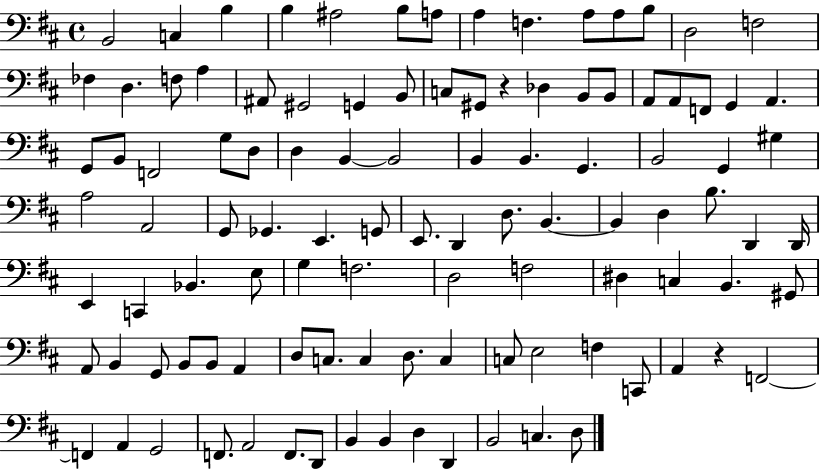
{
  \clef bass
  \time 4/4
  \defaultTimeSignature
  \key d \major
  b,2 c4 b4 | b4 ais2 b8 a8 | a4 f4. a8 a8 b8 | d2 f2 | \break fes4 d4. f8 a4 | ais,8 gis,2 g,4 b,8 | c8 gis,8 r4 des4 b,8 b,8 | a,8 a,8 f,8 g,4 a,4. | \break g,8 b,8 f,2 g8 d8 | d4 b,4~ b,2 | b,4 b,4. g,4. | b,2 g,4 gis4 | \break a2 a,2 | g,8 ges,4. e,4. g,8 | e,8. d,4 d8. b,4.~ | b,4 d4 b8. d,4 d,16 | \break e,4 c,4 bes,4. e8 | g4 f2. | d2 f2 | dis4 c4 b,4. gis,8 | \break a,8 b,4 g,8 b,8 b,8 a,4 | d8 c8. c4 d8. c4 | c8 e2 f4 c,8 | a,4 r4 f,2~ | \break f,4 a,4 g,2 | f,8. a,2 f,8. d,8 | b,4 b,4 d4 d,4 | b,2 c4. d8 | \break \bar "|."
}